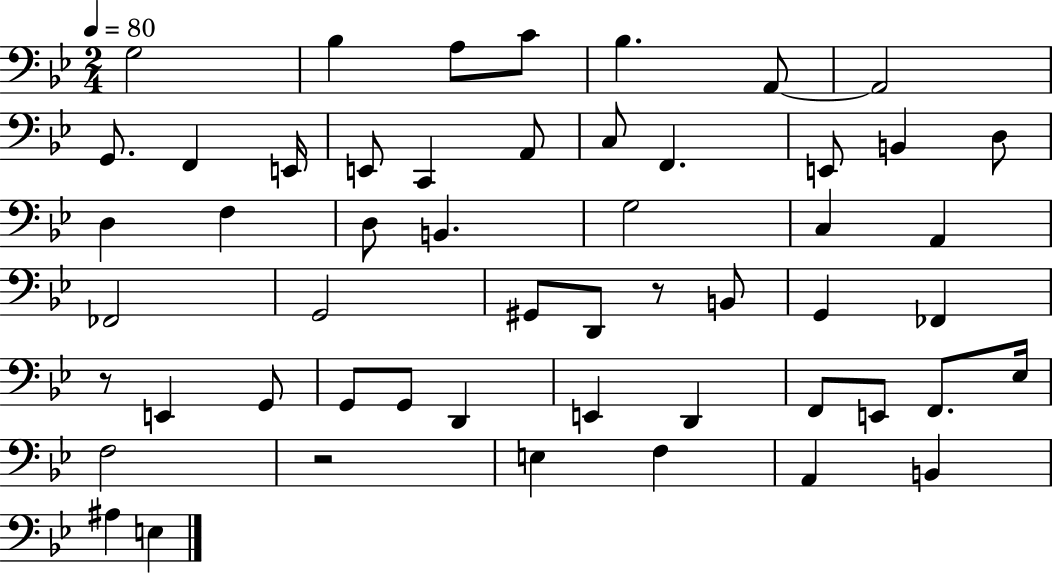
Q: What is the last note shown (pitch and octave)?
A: E3